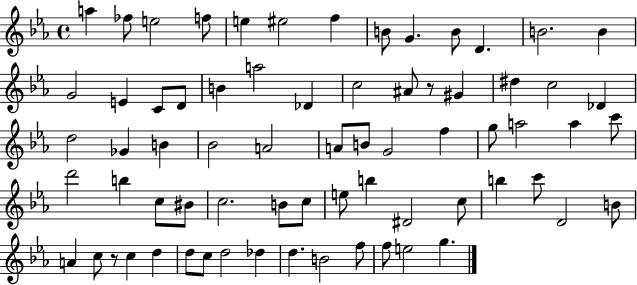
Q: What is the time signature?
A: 4/4